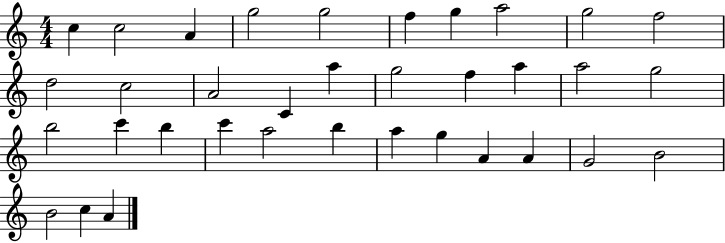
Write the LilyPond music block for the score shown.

{
  \clef treble
  \numericTimeSignature
  \time 4/4
  \key c \major
  c''4 c''2 a'4 | g''2 g''2 | f''4 g''4 a''2 | g''2 f''2 | \break d''2 c''2 | a'2 c'4 a''4 | g''2 f''4 a''4 | a''2 g''2 | \break b''2 c'''4 b''4 | c'''4 a''2 b''4 | a''4 g''4 a'4 a'4 | g'2 b'2 | \break b'2 c''4 a'4 | \bar "|."
}